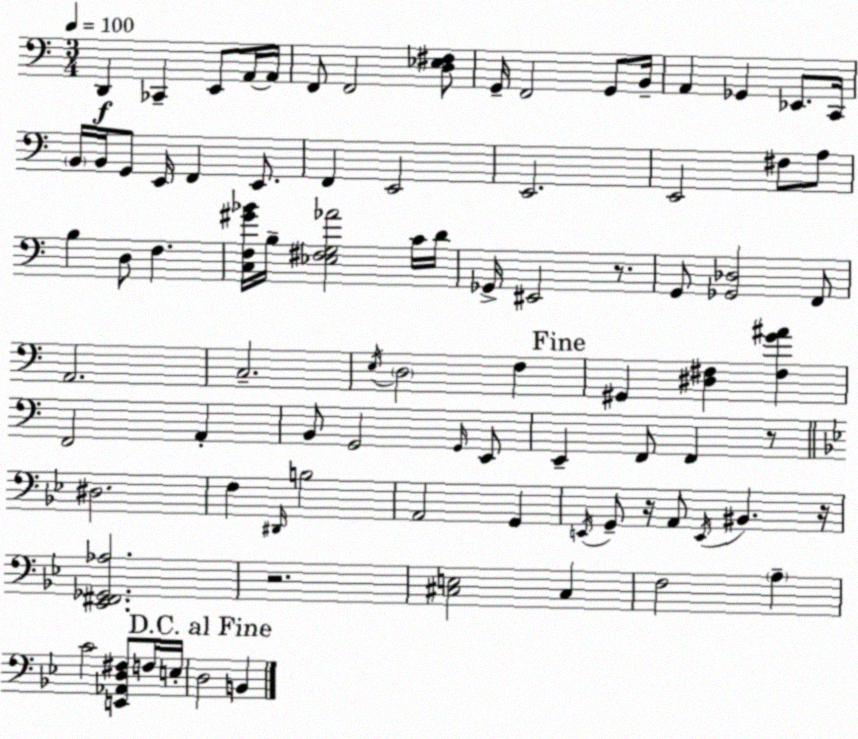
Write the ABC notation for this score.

X:1
T:
M:3/4
L:1/8
Q:1/4=100
K:Am clef=bass
!f!D,,2 !tenuto!_C,,2 E,, A,,/2- A,,/2 | F,, F,,4 [D,_E,^F,] | !tenuto!G,,/2 F,,4 G,, !tenuto!B,,/2 | A,,2 _G,,2 _E,,3/2 C,,/2 |
B,,/2 B,,/2 G,, E,,/2 F,,2 E,,3/2 | F,,2 E,,4 | E,,6 | E,,4 ^F, A, |
B,2 D, F,3 | [C,F,^G_B]/2 !tenuto!=B,/2 [_E,^F,=G,_A]4 C/2 D/2 | !accent!_G,,/2 ^E,,4 z3/2 | G,, [_G,,_D,]4 F,, |
A,,6 | !tenuto!C,6 | {/E,/2} D,4 F,2 "^Fine"| ^G,,2 [^D,^F,]2 [^F,=G^A]2 |
F,,4 .A,,2 | B,, G,,4 {G,,/2} E,, | !tenuto!E,,2 F,, F,,2 z ||
K:Bb clef=bass
^D,6 | F,2 {^D,,/2} =B,4 | A,,4 G,,2 | {/=E,,/2} !tenuto!G,, z/2 A,, {/=E,,/2} ^B,,3 z/2 |
[E,,^F,,_G,,_A,]6 | z6 | [^C,=E,]4 ^C,2 | F,4 !tenuto!A,2 |
C4 [=E,,_A,,D,^F,] =F,/2 .=E,/2 | D,4 =B,,2 "^D.C. al Fine"|]